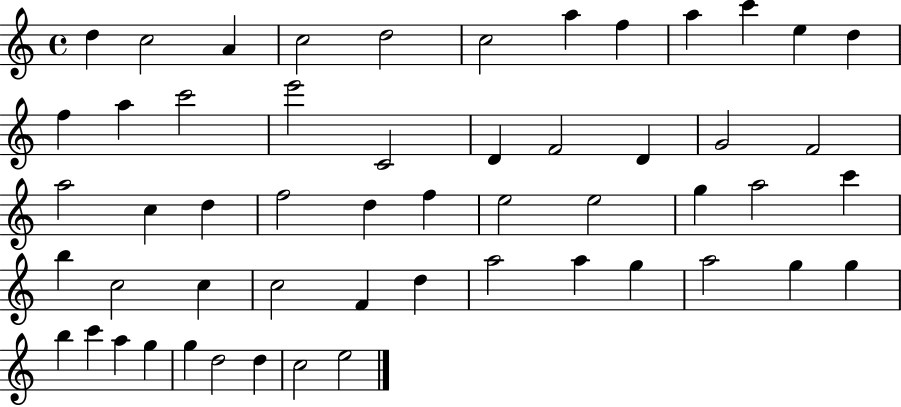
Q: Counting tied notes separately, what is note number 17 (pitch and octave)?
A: C4